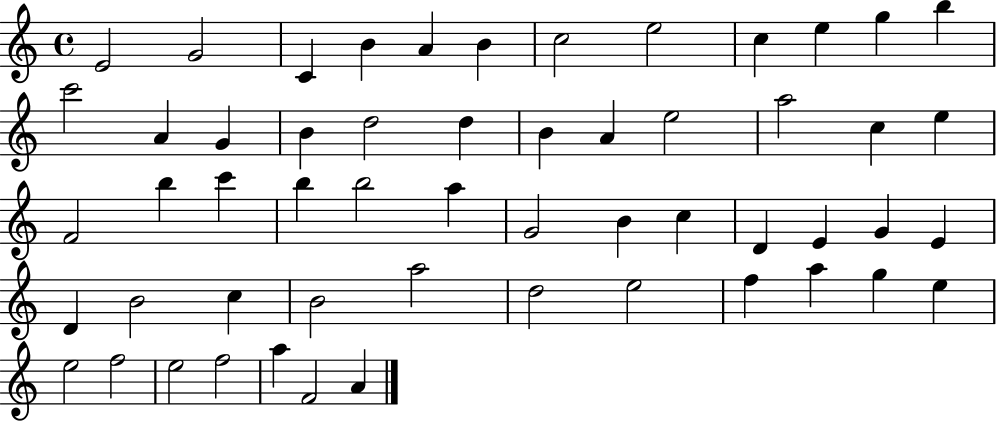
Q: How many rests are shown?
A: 0